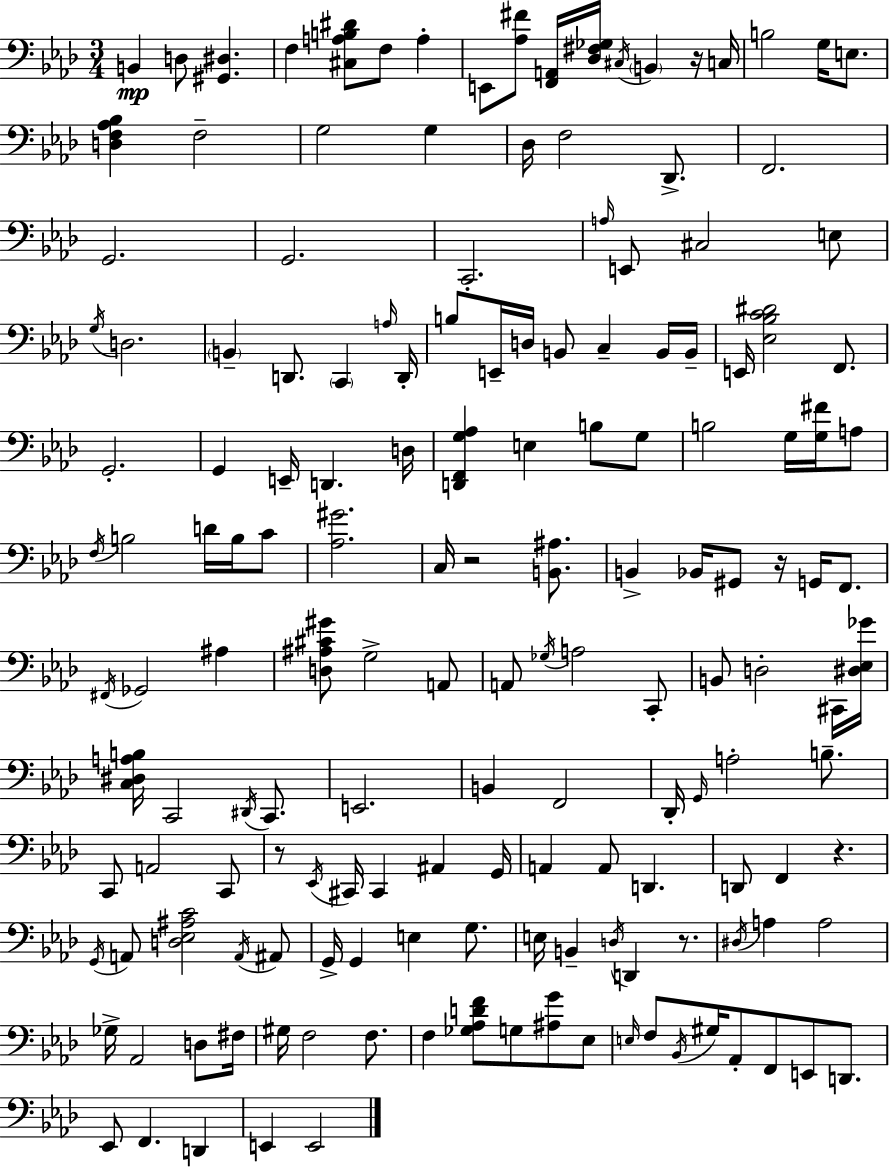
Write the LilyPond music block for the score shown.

{
  \clef bass
  \numericTimeSignature
  \time 3/4
  \key aes \major
  b,4\mp d8 <gis, dis>4. | f4 <cis a b dis'>8 f8 a4-. | e,8 <aes fis'>8 <f, a,>16 <des fis ges>16 \acciaccatura { cis16 } \parenthesize b,4 r16 c16 | b2 g16 e8. | \break <d f aes bes>4 f2-- | g2 g4 | des16 f2 des,8.-> | f,2. | \break g,2. | g,2. | c,2.-. | \grace { a16 } e,8 cis2 e8 | \break \acciaccatura { g16 } d2. | \parenthesize b,4-- d,8. \parenthesize c,4 \grace { a16 } d,16-. | b8 e,16-- d16 b,8 c4-- b,16 b,16-- | e,16 <ees bes c' dis'>2 f,8. | \break g,2.-. | g,4 e,16-- d,4. d16 | <d, f, g aes>4 e4 b8 g8 | b2 g16 <g fis'>16 a8 | \break \acciaccatura { f16 } b2 d'16 b16 c'8 | <aes gis'>2. | c16 r2 <b, ais>8. | b,4-> bes,16 gis,8 r16 g,16 f,8. | \break \acciaccatura { fis,16 } ges,2 ais4 | <d ais cis' gis'>8 g2-> a,8 | a,8 \acciaccatura { ges16 } a2 c,8-. | b,8 d2-. cis,16 <dis ees ges'>16 | \break <c dis a b>16 c,2 \acciaccatura { dis,16 } c,8. | e,2. | b,4 f,2 | des,16-. \grace { g,16 } a2-. b8.-- | \break c,8 a,2 c,8 | r8 \acciaccatura { ees,16 } cis,16 cis,4 ais,4 g,16 | a,4 a,8 d,4. | d,8 f,4 r4. | \break \acciaccatura { g,16 } a,8 <d ees ais c'>2 \acciaccatura { a,16 } ais,8 | g,16-> g,4 e4 g8. | e16 b,4-- \acciaccatura { d16 } d,4 r8. | \acciaccatura { dis16 } a4 a2 | \break ges16-> aes,2 d8 fis16 | gis16 f2 f8. | f4 <ges aes d' f'>8 g8 <ais g'>8 ees8 | \grace { e16 } f8 \acciaccatura { bes,16 } gis16 aes,8-. f,8 e,8 d,8. | \break ees,8 f,4. d,4 | e,4 e,2 | \bar "|."
}